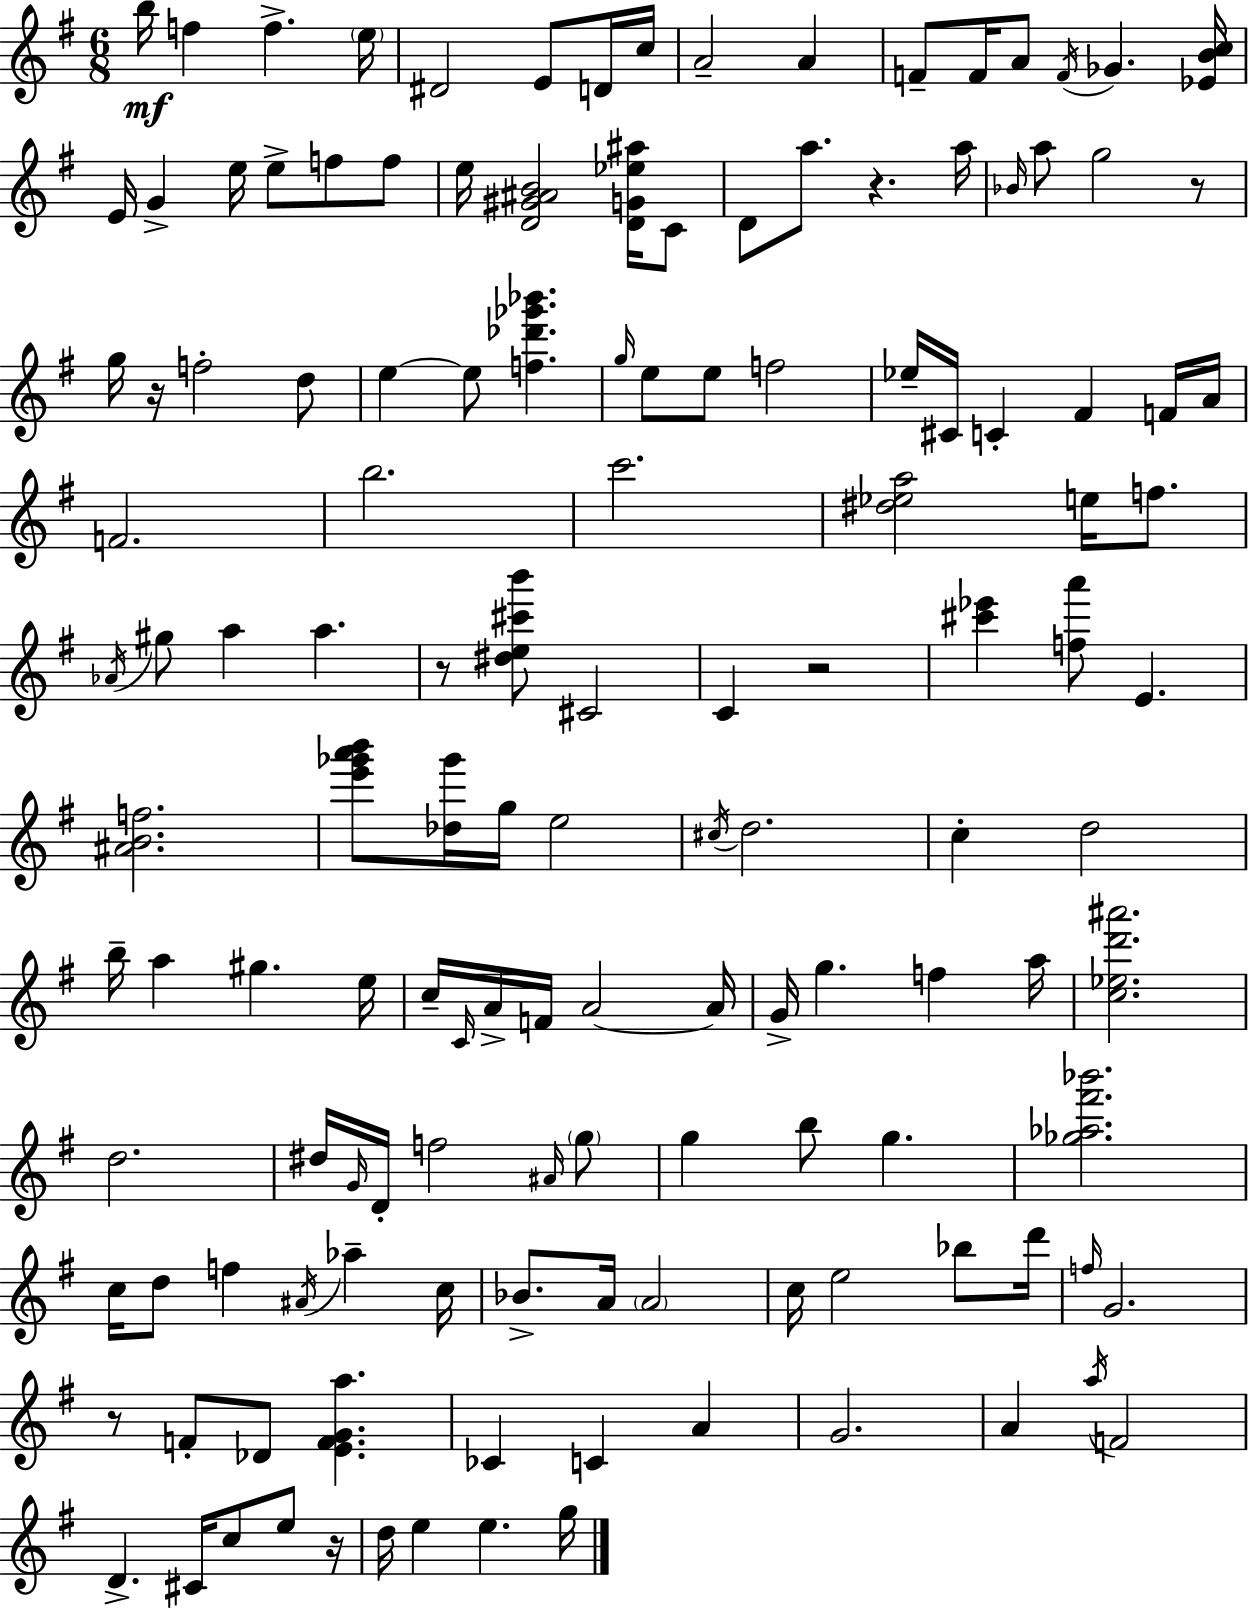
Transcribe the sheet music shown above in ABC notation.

X:1
T:
M:6/8
L:1/8
K:G
!mf!b/2 =f2 !accent!=f3 e/2 | ^D4 E =D/2 c/2 | !tenuto!A4 A2 | !tenuto!=F =F/2 A {/=F/2} _G3 [_EBc]/2 |
E/2 !accent!G2 e/2 !accent!e =f =f | e/2 [D^G^AB]4 [D=G_e^a]/2 C | D a3/2 z3 a/2 | {_B/2} a g4 z |
g/2 z/2 .=f4 d | e2- e [=f_d'_g'_b']3 | {g/2} e e =f4 | !tenuto!_e/2 ^C/2 .=C2 F2 =F/2 A/2 |
=F6 | b6 | c'6 | [^d_ea]4 =e/2 =f3/2 |
{/_A/2} ^g =a2 =a3 | z [^de^c'b'] ^C4 | C2 z4 | [^c'_e']2 [=fa'] =E3 |
[^AB=f]6 | [e'_g'a'b'] [_d_g']/2 =g/2 e4 | {/^c/2} d6 | .c2 d4 |
!tenuto!b/2 a2 ^g3 e/2 | !tenuto!c/2 {C/2} !accent!A/2 =F/2 A4- A/2 | !accent!G/2 g3 =f2 a/2 | [c_ed'^a']6 |
d6 | ^d/2 {G/2} .=D/2 =f4 {^A/2} g | g2 b g3 | [_g_af'_b']6 |
c/2 d =f2 {/^A/2} !tenuto!_a2 c/2 | !accent!_B3/2 A/2 A4 | c/2 e4 _b d'/2 | {=f/2} G6 |
z .=F _D [E=FGa]3 | _C2 =C2 A2 | G6 | A2 {/a/2} =F4 |
!accent!D3 ^C/2 =c e z/2 | d/2 e2 e3 g/2 |]